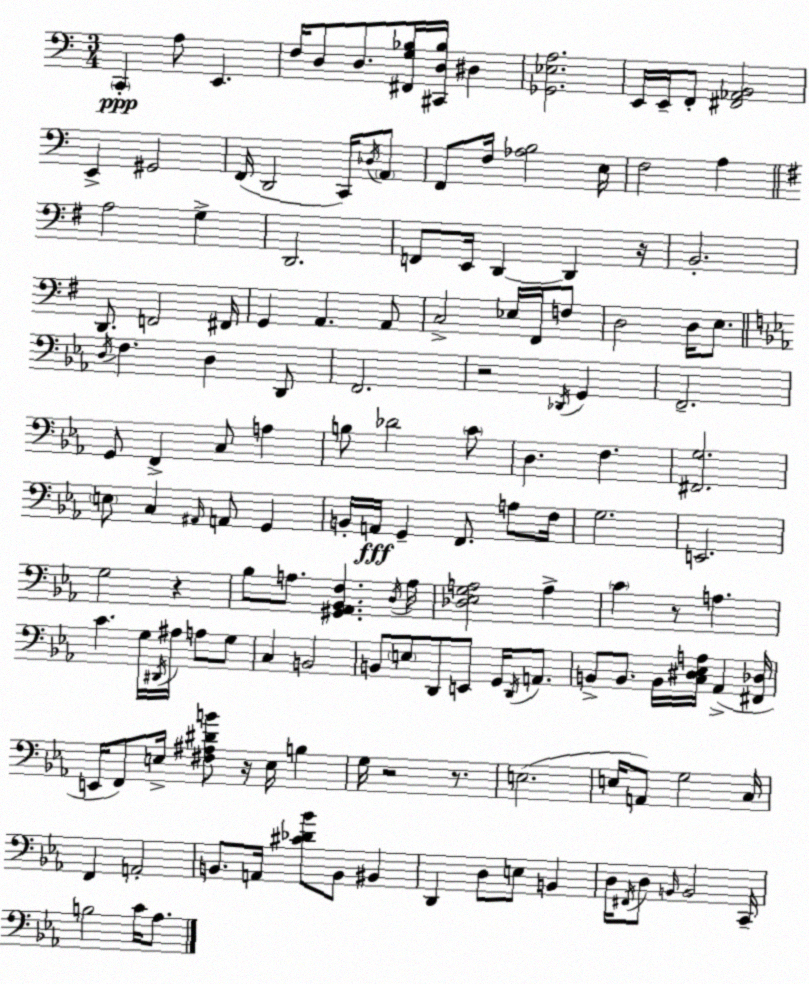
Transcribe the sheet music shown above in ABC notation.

X:1
T:
M:3/4
L:1/8
K:C clef=bass
!ppp!.C,,2 A, E,,3 | F,/2 D, D,3/2 [^F,,G,_B,]/2 [^C,,D,_B,]/2 ^D,2 | [_G,,_E,A,]6 | E,,/2 !tenuto!E,,/2 .F,, [^F,,_A,,B,,]4 |
!accent!E,,2 ^G,,4 | (F,,/2 D,,4 C,,/2) {/_D,/2} A,, | F,, F,/2 [_A,B,]4 E,/2 | F,4 A,2 ||
K:G clef=bass
A,4 !accent!G,2 | D,,6 | =F,, E,,/2 D,,2- D,,2 z/2 | .B,,6 |
D,,3/2 =F,,4 ^F,,/2 | G,,2 A,,3 A,, | !accent!C,4 _E,/2 F,,/2 =F, | D,4 D,/2 E,3/2 ||
K:Eb clef=bass
{/D,/2} F,3 D,2 D,, | F,,6 | z4 {/_D,,/2} G,,2 | !tenuto!F,,6 |
G,, !accent!F,,2 C, =A,2 | =B, _D4 C | D,3 F,3 | [^F,,G,]6 |
=E, C,2 {^A,,/2} =A,, G,,2 | .=B,,/2 !fff!=A,,/2 !tenuto!G,,2 F,,3/2 =A, F,/2 | G,6 | =E,,6 |
G,4 z2 | B, =A,3/2 [^G,,_A,,B,,F,]3 {/D,/2} =A,/2 | [_D,E,G,=A,]4 !accent!=A,2 | C2 z =A,3 |
C3 G,/2 {/^D,,/2} ^A,/2 =A, G, | C,2 =B,,4 | =B,, =E, D,, =E,, G,,/2 {/D,,/2} =A,,3/2 | !accent!=B,, =B,,3/2 =B,,/2 [C,^D,E,=A,]/2 (!accent!_A,,2 [^F,,_D,]/2 |
=E,,/2 F,,) !accent!=E,/2 [^F,^A,^D=B] z/2 =E,/2 =B,2 | G,/2 z4 z3/2 | (=E,6 | =E,/2 =A,,) G,4 C,/2 |
F,,2 .=A,,4 | =B,,3/2 =A,,/2 [^C_D_B] =B,, ^B,,2 | D,,2 D, =E, =B,,2 | D,/2 {/^F,,/2} D, {=B,,/2} =B,,4 !tenuto!C,,/2 |
=B,4 C/2 A,3/2 |]